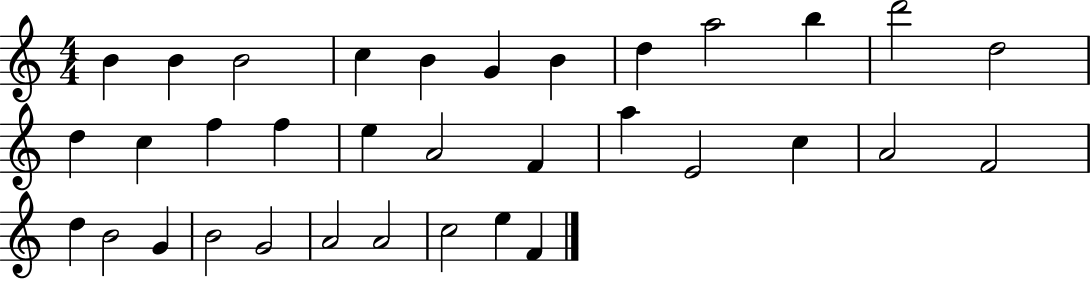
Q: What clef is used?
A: treble